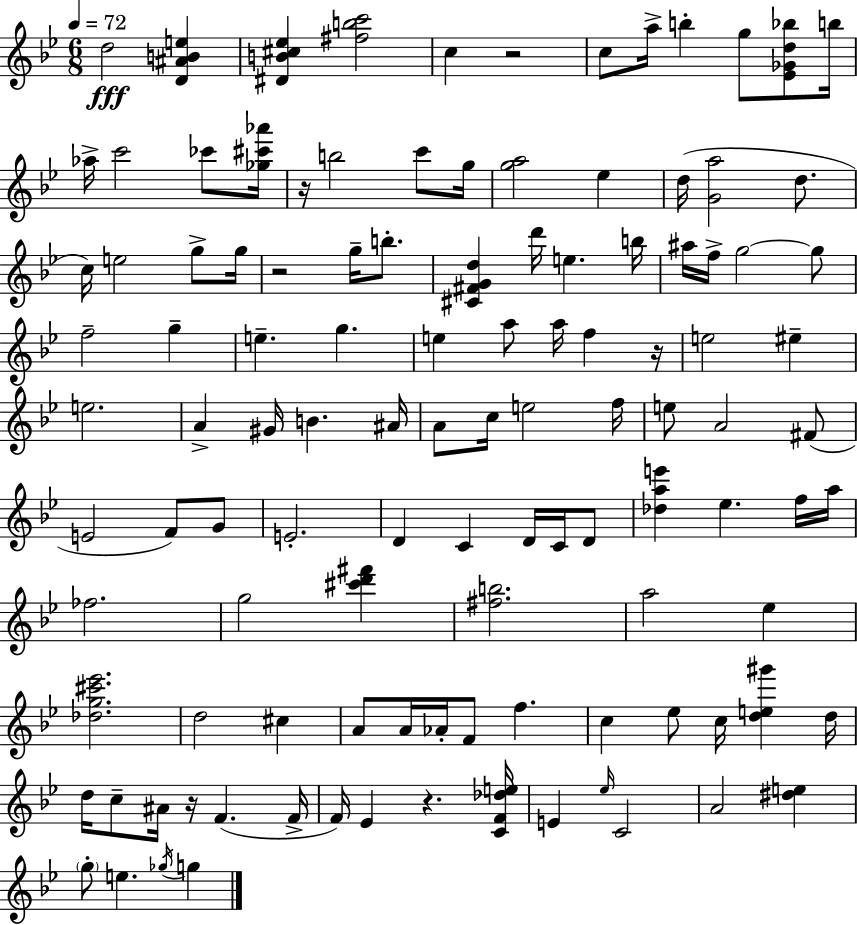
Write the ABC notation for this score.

X:1
T:
M:6/8
L:1/8
Q:1/4=72
K:Gm
!fff!d4 [D^A=B=e]2 | [^D=B^ce]2 [^f=b=c']4 | c2 z4 | c !accent!a/2 .=b2 g [E_Gd_b] =b/2 |
!accent!_a/2 c'4 _c' [_g^c'_a']/2 | z/2 =b4 c' g/2 | [ga]4 e2 | (d/2 [Ga]4 d3/2 |
c/2) =e4 !accent!g g/2 | z4 !tenuto!g/2 .=b3/2 | [^C^FGd]2 d'/2 =e3 =b/2 | ^a/2 !accent!f/2 g4- g |
!tenuto!f4 !tenuto!g2 | !tenuto!=e3 g3 | =e2 a a/2 f2 z/2 | =e4 !tenuto!^e2 |
=e6 | !accent!A2 ^G/2 =B3 ^A/2 | A c/2 =e4 f/2 | =e A4 (^F |
=E4 F) G | .=E6 | D2 C2 D/2 C/2 D | [_da=e']2 _e3 f/2 a/2 |
_f6 | g4 [^c'd'^f']2 | [^f=b]6 | a4 e2 |
[_dg^c'e']6 | d4 ^c2 | A A/2 ._A/2 F f3 | c2 e c/2 [d=e^g']2 d/2 |
d/2 !tenuto!c ^A/2 z/2 (F3 !accent!F/2 | F/2) E2 z3 [CF_d=e]/2 | =E2 {_e/2} C4 | A4 [^d=e]2 |
.g =e3 {/_g/2} =g2 |]